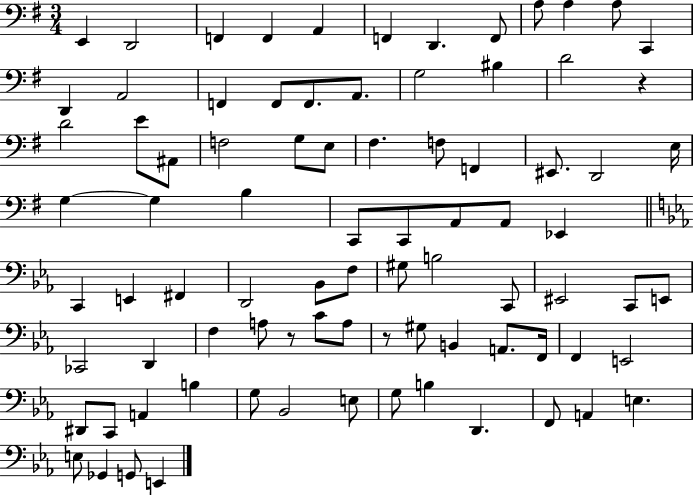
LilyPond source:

{
  \clef bass
  \numericTimeSignature
  \time 3/4
  \key g \major
  e,4 d,2 | f,4 f,4 a,4 | f,4 d,4. f,8 | a8 a4 a8 c,4 | \break d,4 a,2 | f,4 f,8 f,8. a,8. | g2 bis4 | d'2 r4 | \break d'2 e'8 ais,8 | f2 g8 e8 | fis4. f8 f,4 | eis,8. d,2 e16 | \break g4~ g4 b4 | c,8 c,8 a,8 a,8 ees,4 | \bar "||" \break \key ees \major c,4 e,4 fis,4 | d,2 bes,8 f8 | gis8 b2 c,8 | eis,2 c,8 e,8 | \break ces,2 d,4 | f4 a8 r8 c'8 a8 | r8 gis8 b,4 a,8. f,16 | f,4 e,2 | \break dis,8 c,8 a,4 b4 | g8 bes,2 e8 | g8 b4 d,4. | f,8 a,4 e4. | \break e8 ges,4 g,8 e,4 | \bar "|."
}